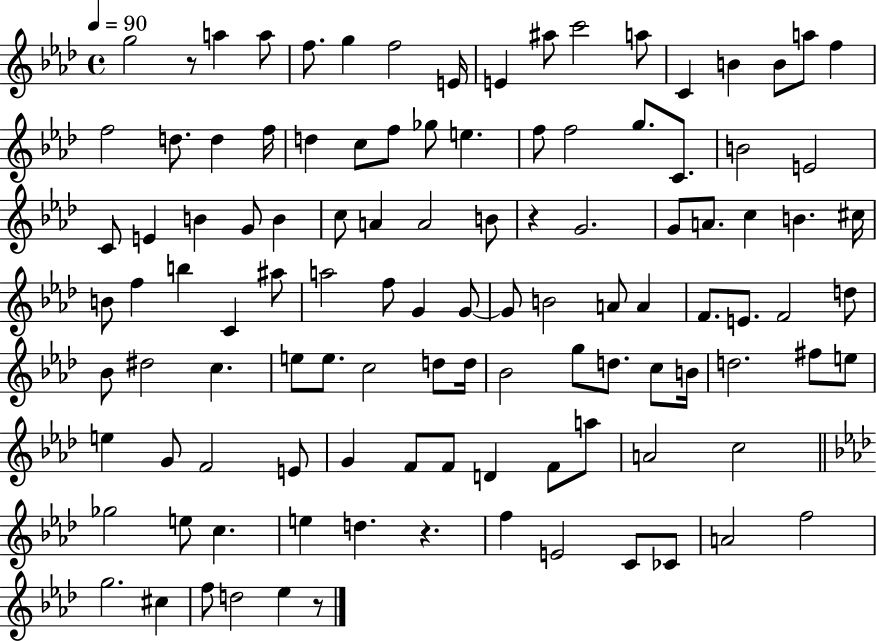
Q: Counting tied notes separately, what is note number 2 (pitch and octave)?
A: A5